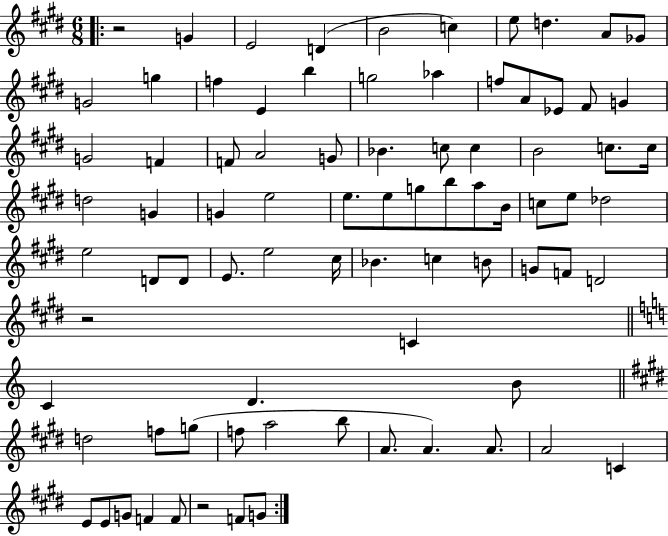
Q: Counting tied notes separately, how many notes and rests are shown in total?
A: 82